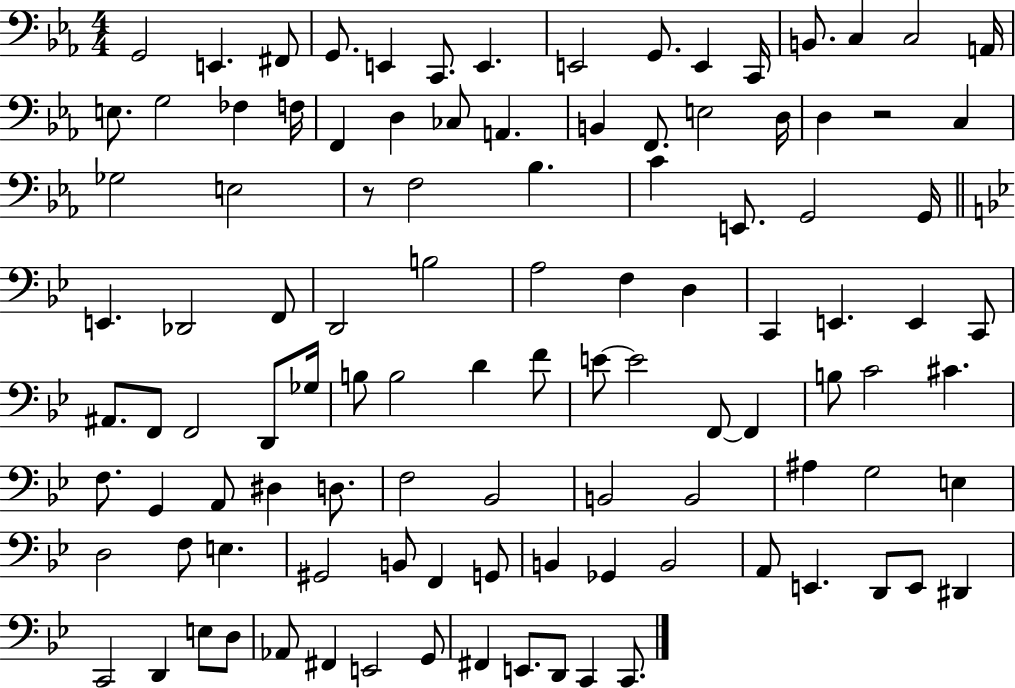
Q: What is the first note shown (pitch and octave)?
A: G2